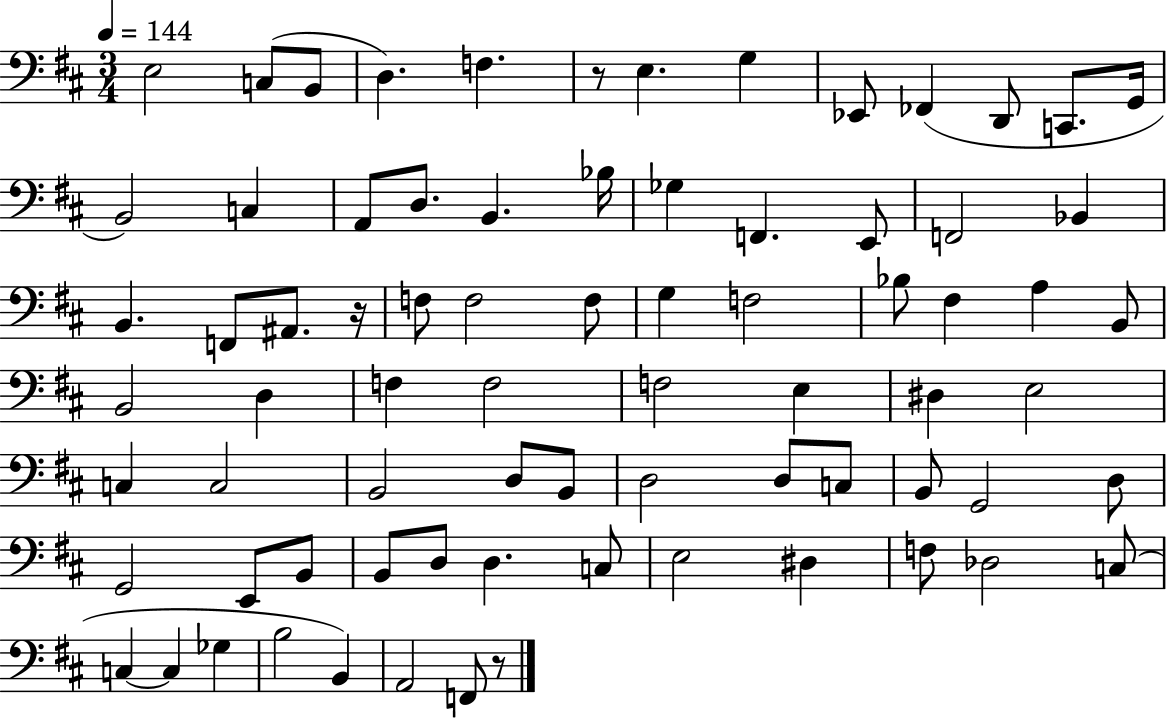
E3/h C3/e B2/e D3/q. F3/q. R/e E3/q. G3/q Eb2/e Fb2/q D2/e C2/e. G2/s B2/h C3/q A2/e D3/e. B2/q. Bb3/s Gb3/q F2/q. E2/e F2/h Bb2/q B2/q. F2/e A#2/e. R/s F3/e F3/h F3/e G3/q F3/h Bb3/e F#3/q A3/q B2/e B2/h D3/q F3/q F3/h F3/h E3/q D#3/q E3/h C3/q C3/h B2/h D3/e B2/e D3/h D3/e C3/e B2/e G2/h D3/e G2/h E2/e B2/e B2/e D3/e D3/q. C3/e E3/h D#3/q F3/e Db3/h C3/e C3/q C3/q Gb3/q B3/h B2/q A2/h F2/e R/e